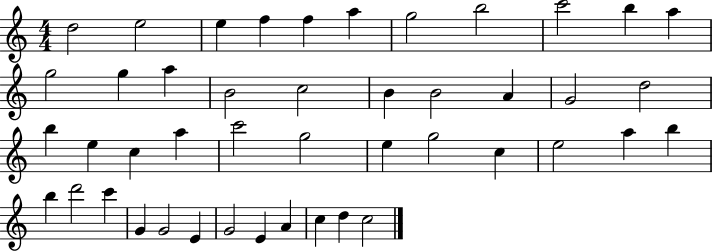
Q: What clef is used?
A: treble